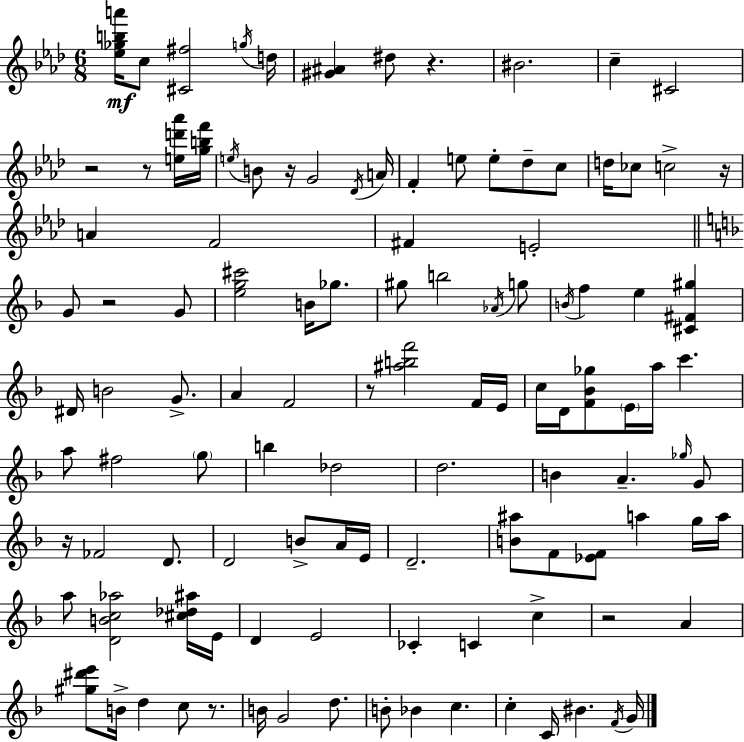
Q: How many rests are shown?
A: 10